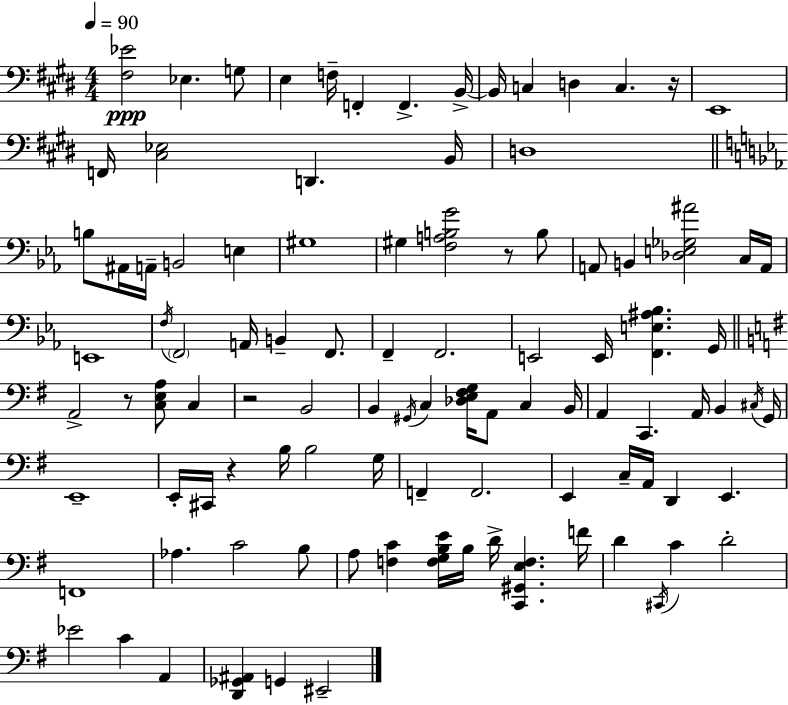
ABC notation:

X:1
T:
M:4/4
L:1/8
Q:1/4=90
K:E clef=bass
!ppp![F,_E]4 _E,3 =G, | E,2 !tenuto!=F,/2 .=F,,2 !accent!=F,,3 !accent!B,,/2- | B,,/2 =C,2 =D,2 =C,3 z/2 | E,,8 |
=F,,/2 [C,_E,]4 =D,,3 B,,/2 | =D,8 ||
K:Eb clef=bass
=B, ^A,,/2 !tenuto!=A,,/2 =B,,4 =E,2 | ^G,8 | ^G,2 [F,=A,=B,=G]4 z =B, | =A,, =B,,2 [_D,=E,_G,^A]4 C,/2 =A,,/2 |
=E,,8 | {/F,/2} F,,4 =A,,/2 !tenuto!=B,,2 F,,3/2 | !tenuto!F,,2 F,,6 | =E,,4 =E,,/2 [F,,=E,^A,B,]3 G,,/2 ||
K:G clef=bass
!accent!A,,4 z [C,E,A,] C,2 | z4 B,,4 | B,,2 {/^G,,/2} C,2 [_D,E,F,=G,]/2 A,, C,2 B,,/2 | A,,2 C,,3 A,,/2 B,,2 {/^C,/2} G,,/2 |
!tenuto!E,,8 | .E,,/2 ^C,,/2 z2 B,/2 B,4 G,/2 | !tenuto!=F,,2 =F,,6 | E,,2 !tenuto!C,/2 A,,/2 D,,2 E,,3 |
=F,,8 | _A,3 C4 B, | A, [=F,C]2 [=F,G,B,E]/2 B,/2 !accent!D/2 [C,,^G,,E,=F,]3 =F/2 | D2 {/^C,,/2} =C2 .D4 |
_E4 C2 A,,2 | [D,,_G,,^A,,]2 =G,,2 !tenuto!^E,,4 |]